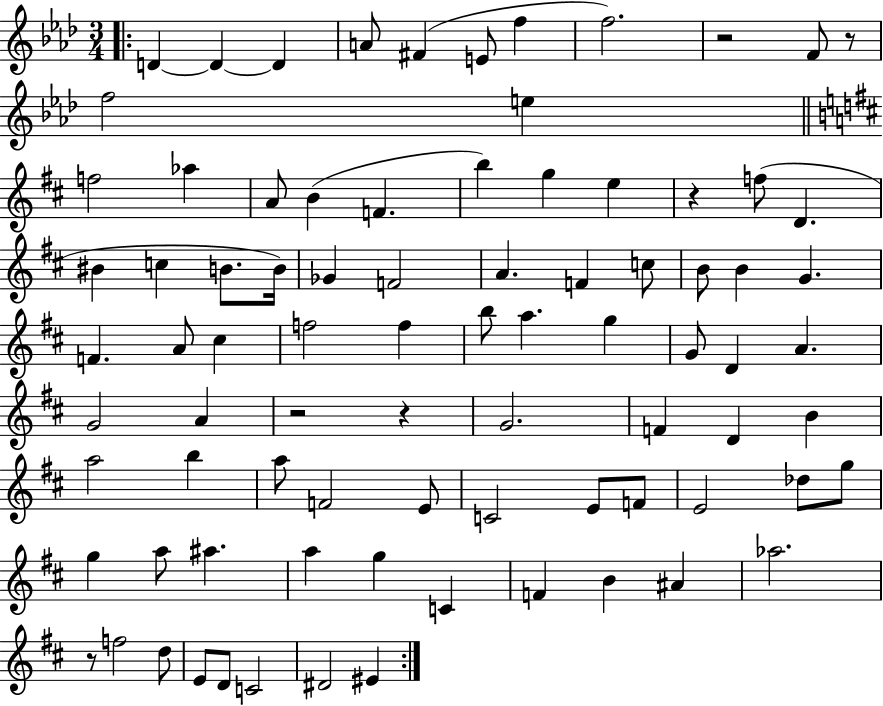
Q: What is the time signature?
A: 3/4